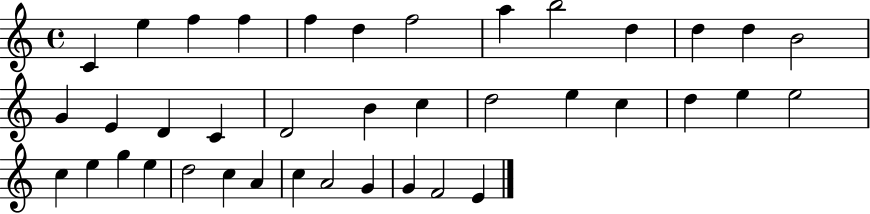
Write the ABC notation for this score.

X:1
T:
M:C
L:1/8
K:C
C2 e2 f2 f2 | f2 d2 f4 | a2 b4 d2 | d2 d2 B4 |
G2 E2 D2 C2 | D4 B2 c2 | d4 e2 c2 | d2 e2 e4 |
c2 e2 g2 e2 | d4 c2 A2 | c2 A4 G2 | G2 F4 E2 |]